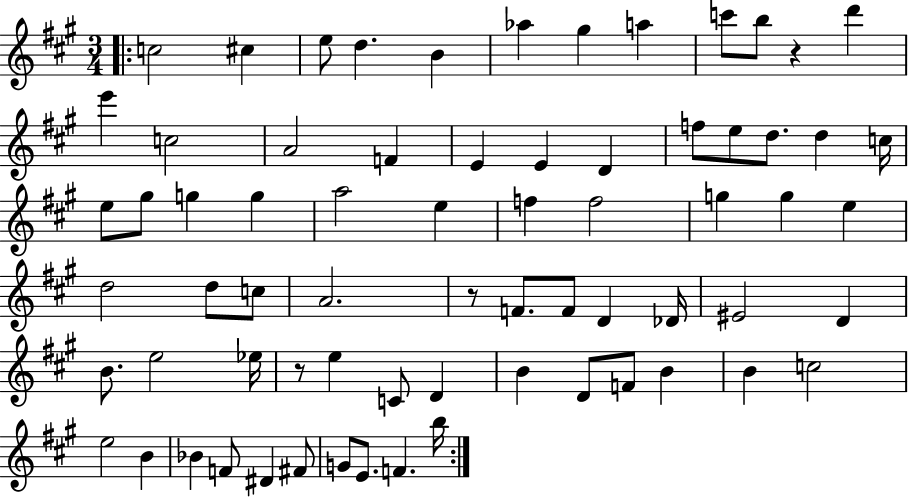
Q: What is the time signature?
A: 3/4